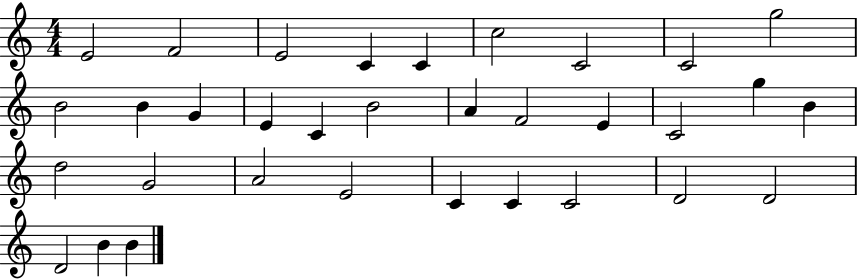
E4/h F4/h E4/h C4/q C4/q C5/h C4/h C4/h G5/h B4/h B4/q G4/q E4/q C4/q B4/h A4/q F4/h E4/q C4/h G5/q B4/q D5/h G4/h A4/h E4/h C4/q C4/q C4/h D4/h D4/h D4/h B4/q B4/q